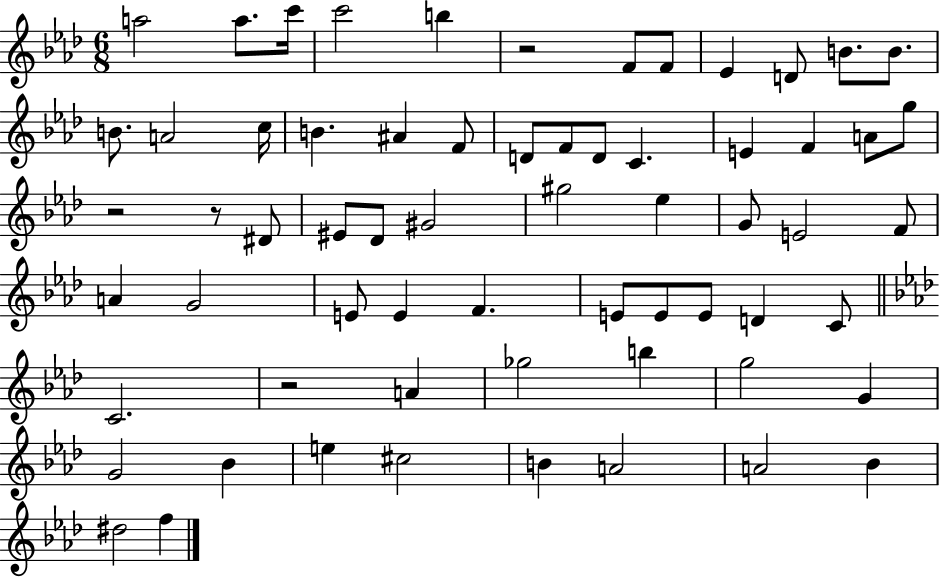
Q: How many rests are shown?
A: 4